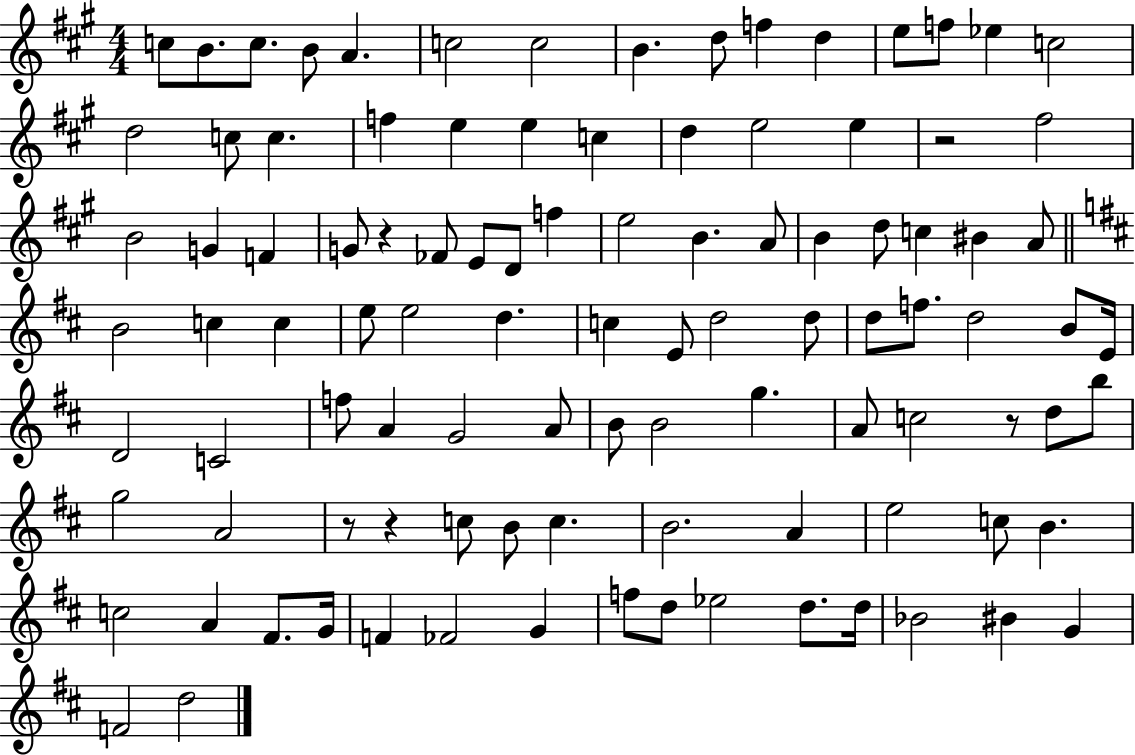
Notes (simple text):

C5/e B4/e. C5/e. B4/e A4/q. C5/h C5/h B4/q. D5/e F5/q D5/q E5/e F5/e Eb5/q C5/h D5/h C5/e C5/q. F5/q E5/q E5/q C5/q D5/q E5/h E5/q R/h F#5/h B4/h G4/q F4/q G4/e R/q Fb4/e E4/e D4/e F5/q E5/h B4/q. A4/e B4/q D5/e C5/q B#4/q A4/e B4/h C5/q C5/q E5/e E5/h D5/q. C5/q E4/e D5/h D5/e D5/e F5/e. D5/h B4/e E4/s D4/h C4/h F5/e A4/q G4/h A4/e B4/e B4/h G5/q. A4/e C5/h R/e D5/e B5/e G5/h A4/h R/e R/q C5/e B4/e C5/q. B4/h. A4/q E5/h C5/e B4/q. C5/h A4/q F#4/e. G4/s F4/q Fb4/h G4/q F5/e D5/e Eb5/h D5/e. D5/s Bb4/h B#4/q G4/q F4/h D5/h